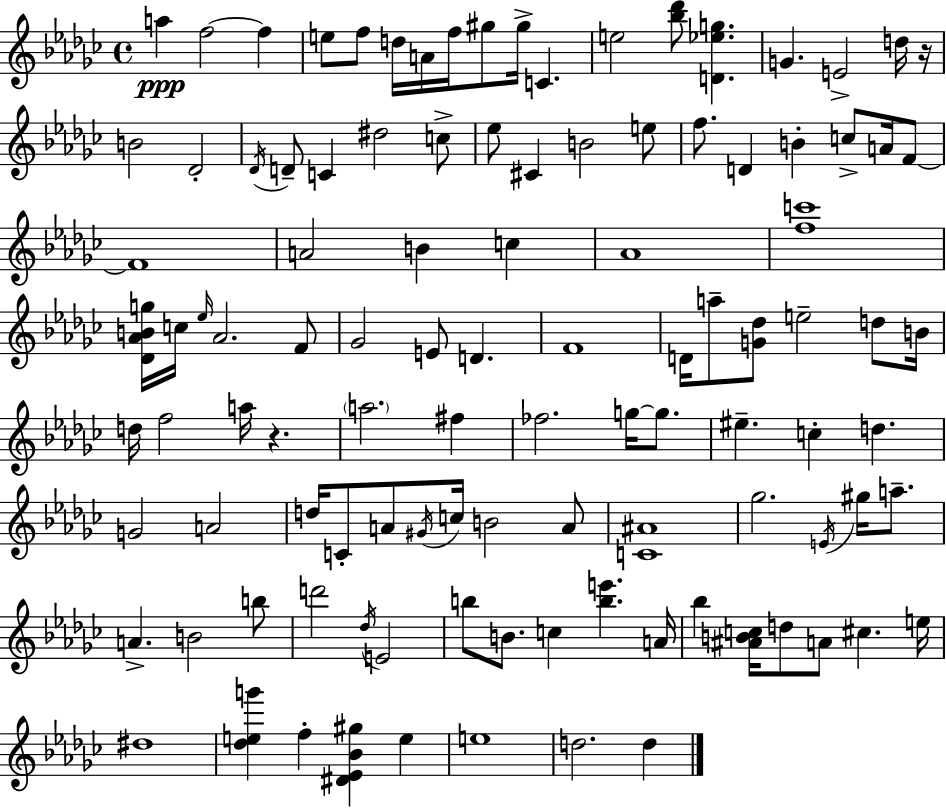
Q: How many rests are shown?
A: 2